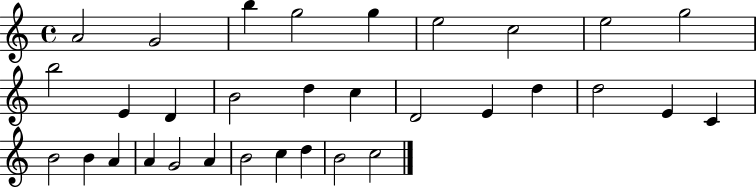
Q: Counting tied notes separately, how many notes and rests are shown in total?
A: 32